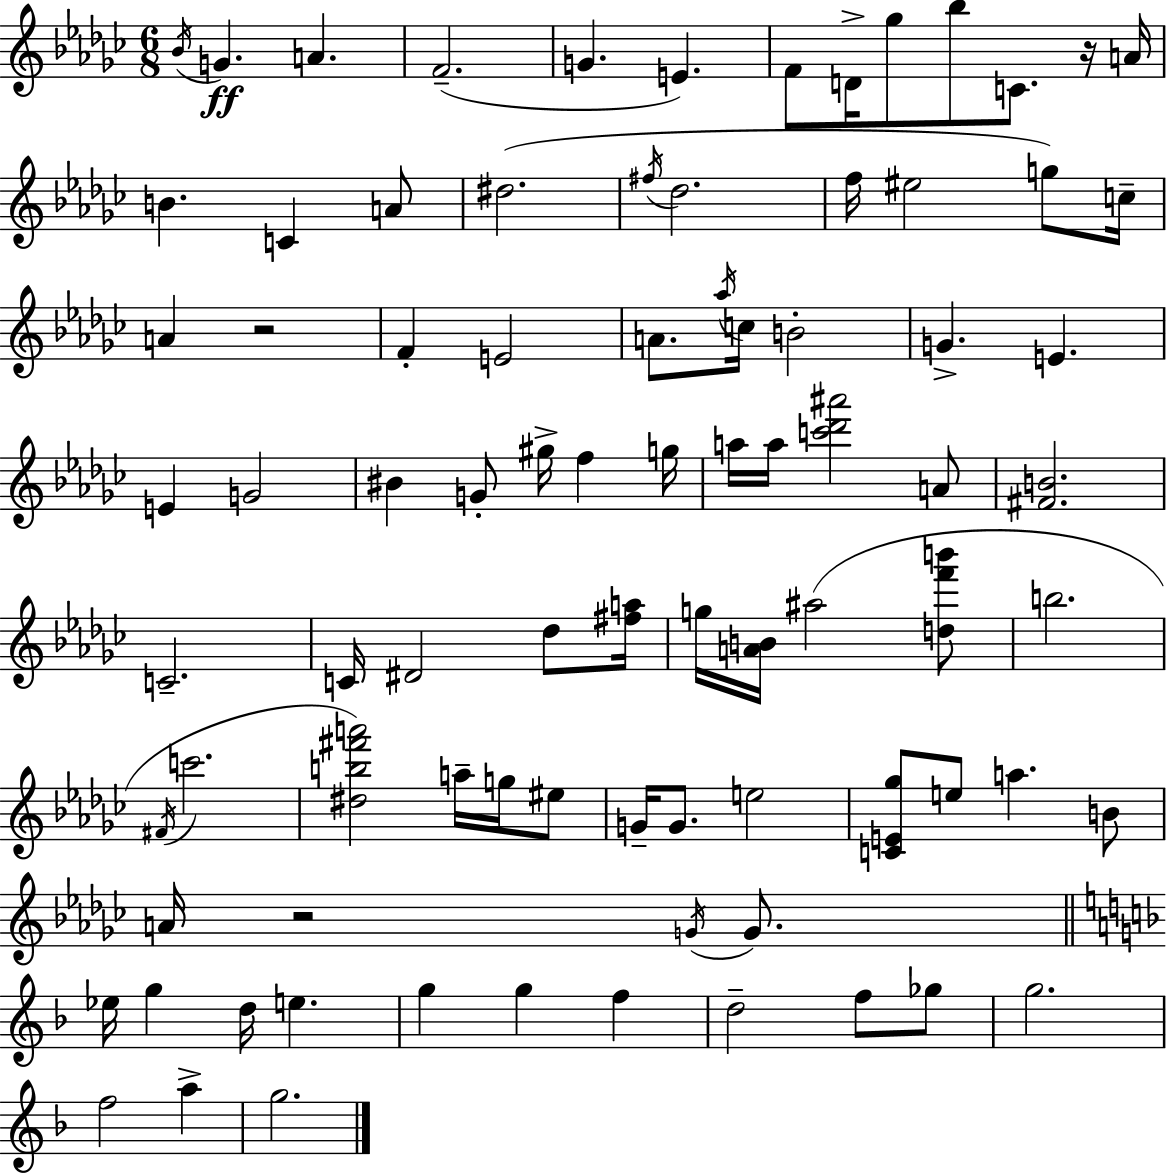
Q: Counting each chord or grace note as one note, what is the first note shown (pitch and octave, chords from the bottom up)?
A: Bb4